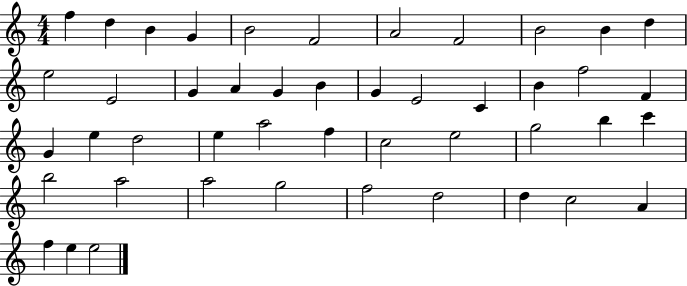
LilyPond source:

{
  \clef treble
  \numericTimeSignature
  \time 4/4
  \key c \major
  f''4 d''4 b'4 g'4 | b'2 f'2 | a'2 f'2 | b'2 b'4 d''4 | \break e''2 e'2 | g'4 a'4 g'4 b'4 | g'4 e'2 c'4 | b'4 f''2 f'4 | \break g'4 e''4 d''2 | e''4 a''2 f''4 | c''2 e''2 | g''2 b''4 c'''4 | \break b''2 a''2 | a''2 g''2 | f''2 d''2 | d''4 c''2 a'4 | \break f''4 e''4 e''2 | \bar "|."
}